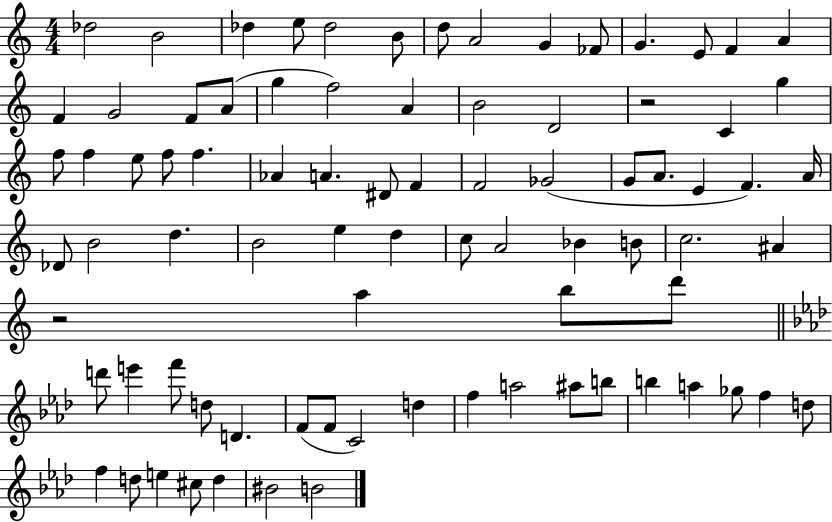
Db5/h B4/h Db5/q E5/e Db5/h B4/e D5/e A4/h G4/q Fb4/e G4/q. E4/e F4/q A4/q F4/q G4/h F4/e A4/e G5/q F5/h A4/q B4/h D4/h R/h C4/q G5/q F5/e F5/q E5/e F5/e F5/q. Ab4/q A4/q. D#4/e F4/q F4/h Gb4/h G4/e A4/e. E4/q F4/q. A4/s Db4/e B4/h D5/q. B4/h E5/q D5/q C5/e A4/h Bb4/q B4/e C5/h. A#4/q R/h A5/q B5/e D6/e D6/e E6/q F6/e D5/e D4/q. F4/e F4/e C4/h D5/q F5/q A5/h A#5/e B5/e B5/q A5/q Gb5/e F5/q D5/e F5/q D5/e E5/q C#5/e D5/q B#4/h B4/h